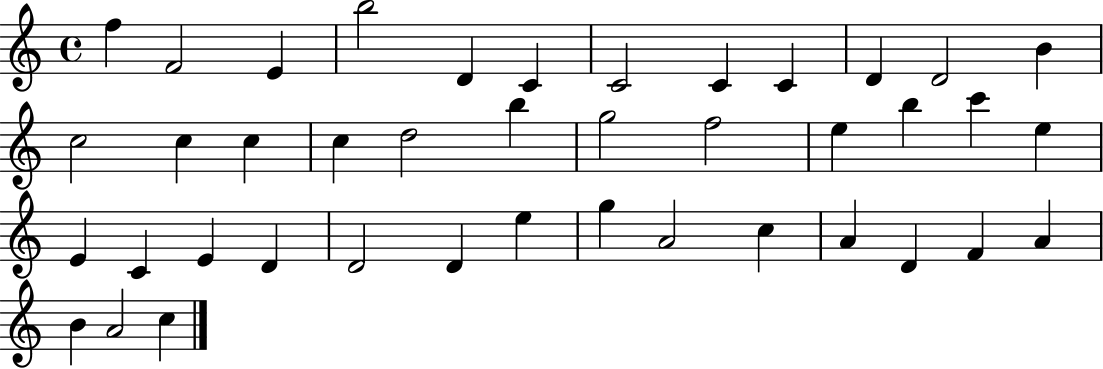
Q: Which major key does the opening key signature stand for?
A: C major